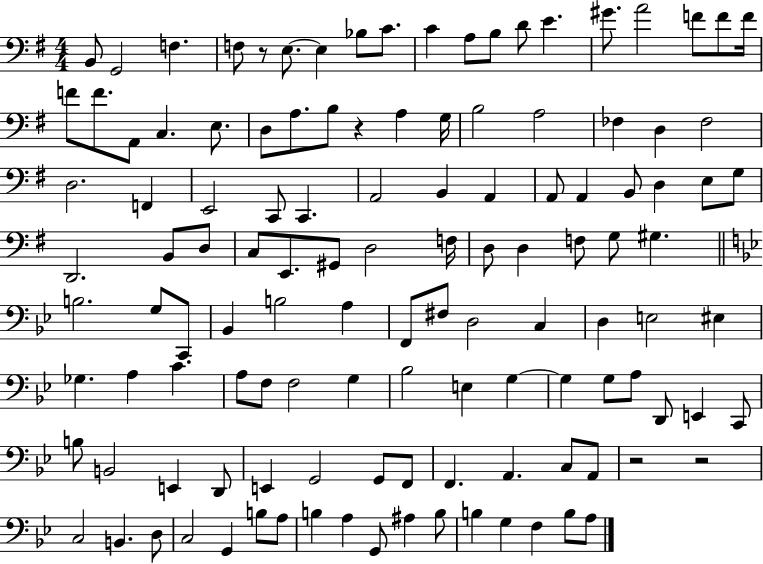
B2/e G2/h F3/q. F3/e R/e E3/e. E3/q Bb3/e C4/e. C4/q A3/e B3/e D4/e E4/q. G#4/e. A4/h F4/e F4/e F4/s F4/e F4/e. A2/e C3/q. E3/e. D3/e A3/e. B3/e R/q A3/q G3/s B3/h A3/h Fb3/q D3/q Fb3/h D3/h. F2/q E2/h C2/e C2/q. A2/h B2/q A2/q A2/e A2/q B2/e D3/q E3/e G3/e D2/h. B2/e D3/e C3/e E2/e. G#2/e D3/h F3/s D3/e D3/q F3/e G3/e G#3/q. B3/h. G3/e C2/e Bb2/q B3/h A3/q F2/e F#3/e D3/h C3/q D3/q E3/h E#3/q Gb3/q. A3/q C4/q. A3/e F3/e F3/h G3/q Bb3/h E3/q G3/q G3/q G3/e A3/e D2/e E2/q C2/e B3/e B2/h E2/q D2/e E2/q G2/h G2/e F2/e F2/q. A2/q. C3/e A2/e R/h R/h C3/h B2/q. D3/e C3/h G2/q B3/e A3/e B3/q A3/q G2/e A#3/q B3/e B3/q G3/q F3/q B3/e A3/e